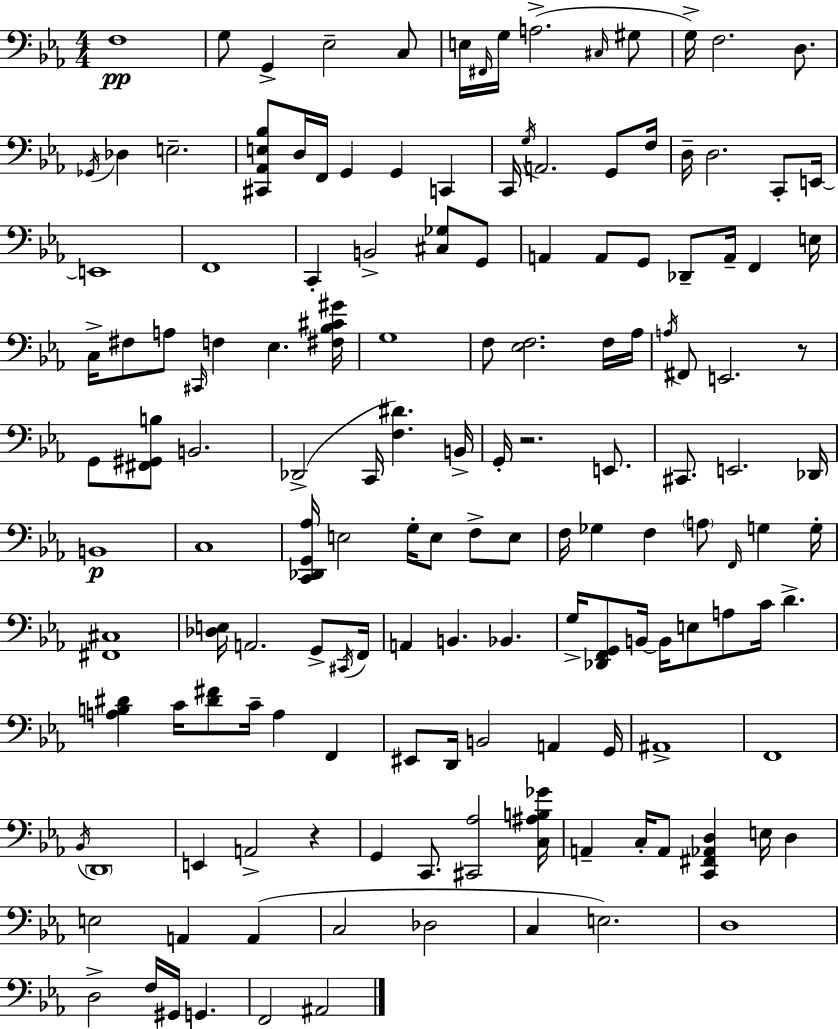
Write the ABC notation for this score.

X:1
T:
M:4/4
L:1/8
K:Cm clef=bass
!pp!F,8 | G, !accent!G,,2 !tenuto!E,4 C, | =E,/2 {^F,,/2} G,/2 (!accent!=A,6 {^C,/2} ^G, | !accent!G,/2) F,6 D,3/2 |
{/_G,,/2} _D,2 !tenuto!=E,6 | [^C,,A,,=E,B,] D,/2 F,,/2 G,,2 G,,2 =C,,2 | C,,/2 {/G,/2} =A,,6 G,, F,/2 | !tenuto!D,/2 D,6 .C,, =E,,/2- |
=E,,8 | F,,8 | .C,,2 !accent!=B,,4 [^C,_G,] =G,, | =A,,2 =A,, G,, !tenuto!_D,, !tenuto!=A,,/2 F,,2 =E,/2 |
!accent!C,/2 ^F, =A, {^C,,/2} =F,2 E,3 [^F,B,^C^G]/2 | G,8 | F, [E,F,]6 F,/2 A,/2 | {/=A,/2} ^F,, =E,,6 z |
G,, [^F,,^G,,=B,] =B,,6 | (!accent!_D,,4 C,,/2 [F,^D]3) !accent!=B,,/2 | .G,,/2 z6 =E,,3/2 | ^C,,3/2 =E,,6 _D,,/2 |
!p!=B,,8 | C,8 | [C,,_D,,G,,A,]/2 =E,4 .G,/2 =E, !accent!F, =E, | F,/2 _G,2 F,2 =A, {F,,/2} =G,2 .=G,/2 |
[^F,,^C,]8 | [_D,=E,]/2 =A,,6 !accent!G,, {/^C,,/2} F,,/2 | =A,,2 =B,,3 _B,,3 | !accent!G,/2 [_D,,F,,G,,] =B,,/2- =B,,/2 =E, =A, C/2 !accent!=D3 |
[=A,=B,^D]2 C/2 [^D^F] !tenuto!C/2 =A,2 =F,,2 | ^E,, D,,/2 =B,,4 =A,,2 G,,/2 | !accent!^A,,8 | F,,8 |
{/B,,/2} D,,8 | =E,,2 !accent!=A,,4 z2 | G,,2 C,,3/2 [^C,,A,]4 [=C,^A,=B,_G]/2 | !tenuto!=A,,2 .C,/2 =A,, [C,,^F,,_A,,D,]2 =E,/2 D,2 |
=E,4 =A,,2 (=A,,2 | C,4 _D,4 | C,2 =E,6) | D,8 |
!accent!D,4 F,/2 ^G,,/2 =G,,3 | F,,4 ^A,,4 |]